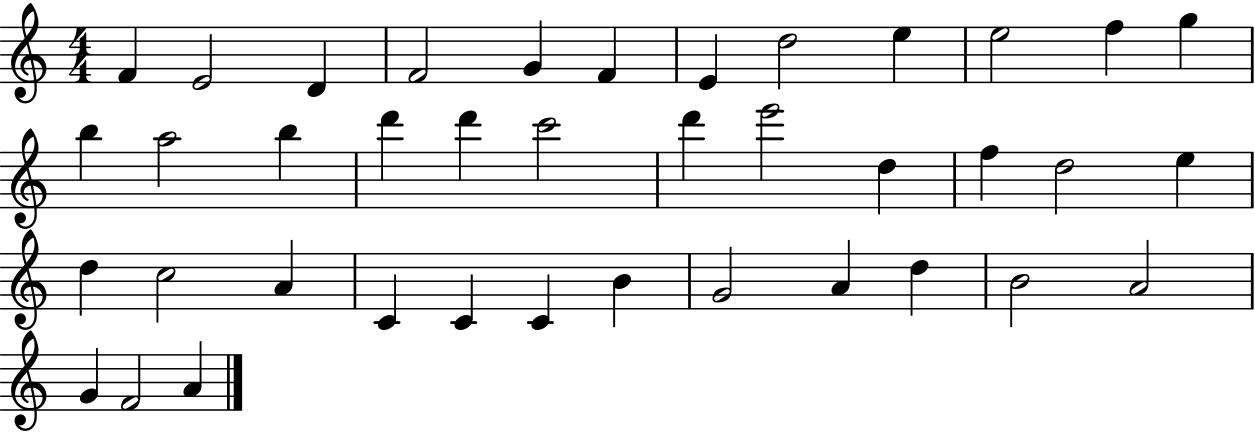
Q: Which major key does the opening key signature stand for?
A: C major